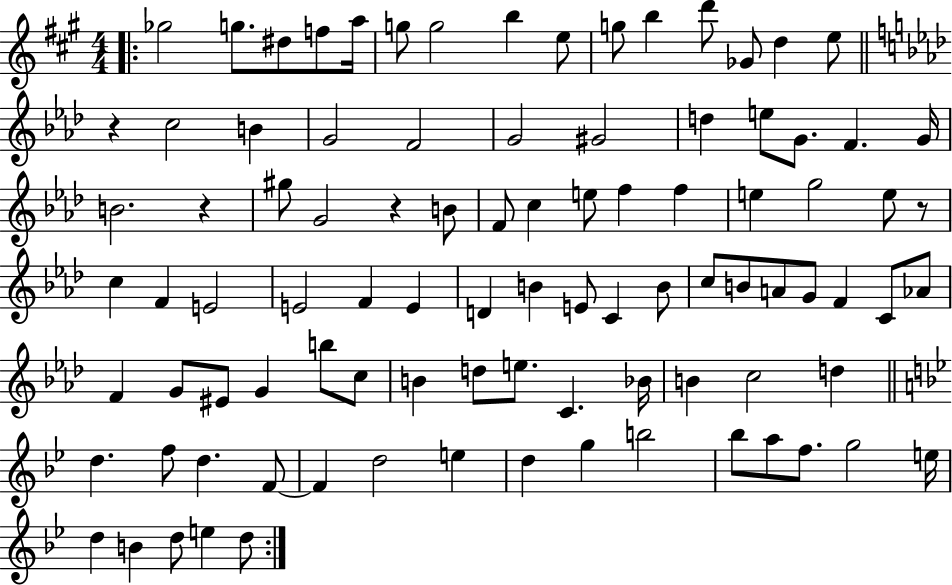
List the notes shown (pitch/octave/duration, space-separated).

Gb5/h G5/e. D#5/e F5/e A5/s G5/e G5/h B5/q E5/e G5/e B5/q D6/e Gb4/e D5/q E5/e R/q C5/h B4/q G4/h F4/h G4/h G#4/h D5/q E5/e G4/e. F4/q. G4/s B4/h. R/q G#5/e G4/h R/q B4/e F4/e C5/q E5/e F5/q F5/q E5/q G5/h E5/e R/e C5/q F4/q E4/h E4/h F4/q E4/q D4/q B4/q E4/e C4/q B4/e C5/e B4/e A4/e G4/e F4/q C4/e Ab4/e F4/q G4/e E#4/e G4/q B5/e C5/e B4/q D5/e E5/e. C4/q. Bb4/s B4/q C5/h D5/q D5/q. F5/e D5/q. F4/e F4/q D5/h E5/q D5/q G5/q B5/h Bb5/e A5/e F5/e. G5/h E5/s D5/q B4/q D5/e E5/q D5/e